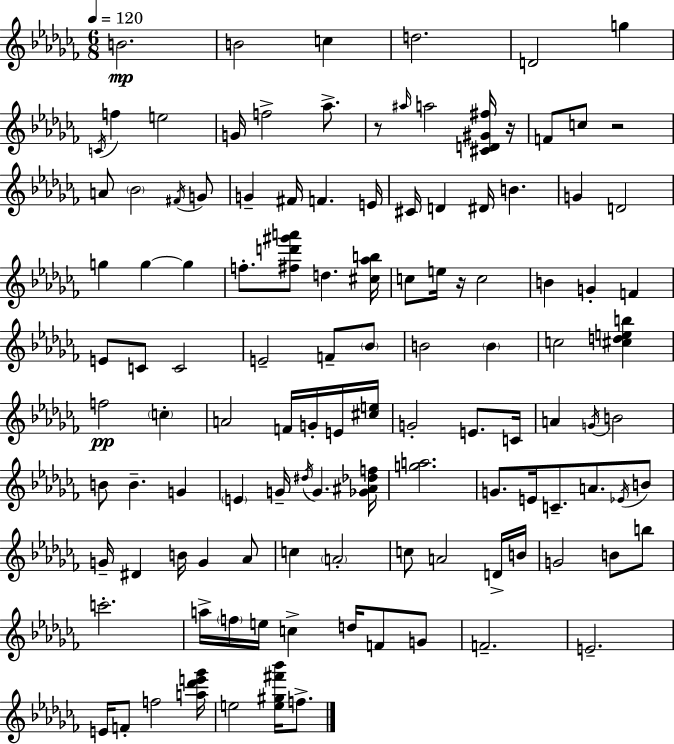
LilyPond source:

{
  \clef treble
  \numericTimeSignature
  \time 6/8
  \key aes \minor
  \tempo 4 = 120
  b'2.\mp | b'2 c''4 | d''2. | d'2 g''4 | \break \acciaccatura { c'16 } f''4 e''2 | g'16 f''2-> aes''8.-> | r8 \grace { ais''16 } a''2 <cis' d' gis' fis''>16 r16 | f'8 c''8 r2 | \break a'8 \parenthesize bes'2 \acciaccatura { fis'16 } g'8 | g'4-- fis'16 f'4. e'16 | cis'16 d'4 dis'16 b'4. | g'4 d'2 | \break g''4 g''4~ g''4 | f''8.-. <fis'' d''' gis''' a'''>8 d''4. <cis'' aes'' b''>16 | c''8 e''16 r16 c''2 | b'4 g'4-. f'4 | \break e'8 c'8 c'2 | e'2-- f'8-- \parenthesize bes'8 | b'2 \parenthesize b'4 | c''2 <cis'' d'' e'' b''>4 | \break f''2\pp \parenthesize c''4-. | a'2 f'16 g'16-. e'16 <cis'' e''>16 | g'2-. e'8. c'16 | a'4 \acciaccatura { g'16 } b'2 | \break b'8 b'4.-- g'4 | \parenthesize e'4 g'16-- \acciaccatura { dis''16 } g'4. <ges' ais' des'' f''>16 | <g'' a''>2. | g'8. e'16 c'8.-- a'8. \acciaccatura { ees'16 } b'8 | \break g'16-- dis'4 b'16 g'4 aes'8 | c''4 \parenthesize a'2-. | c''8 a'2 d'16-> b'16 | g'2 b'8 b''8 | \break c'''2.-. | a''16-> \parenthesize f''16 e''16 c''4-> d''16 f'8 g'8 | f'2.-- | e'2.-- | \break e'16 f'8-. f''2 <a'' des''' e''' ges'''>16 | e''2 <e'' gis'' fis''' bes'''>16 f''8.-> | \bar "|."
}